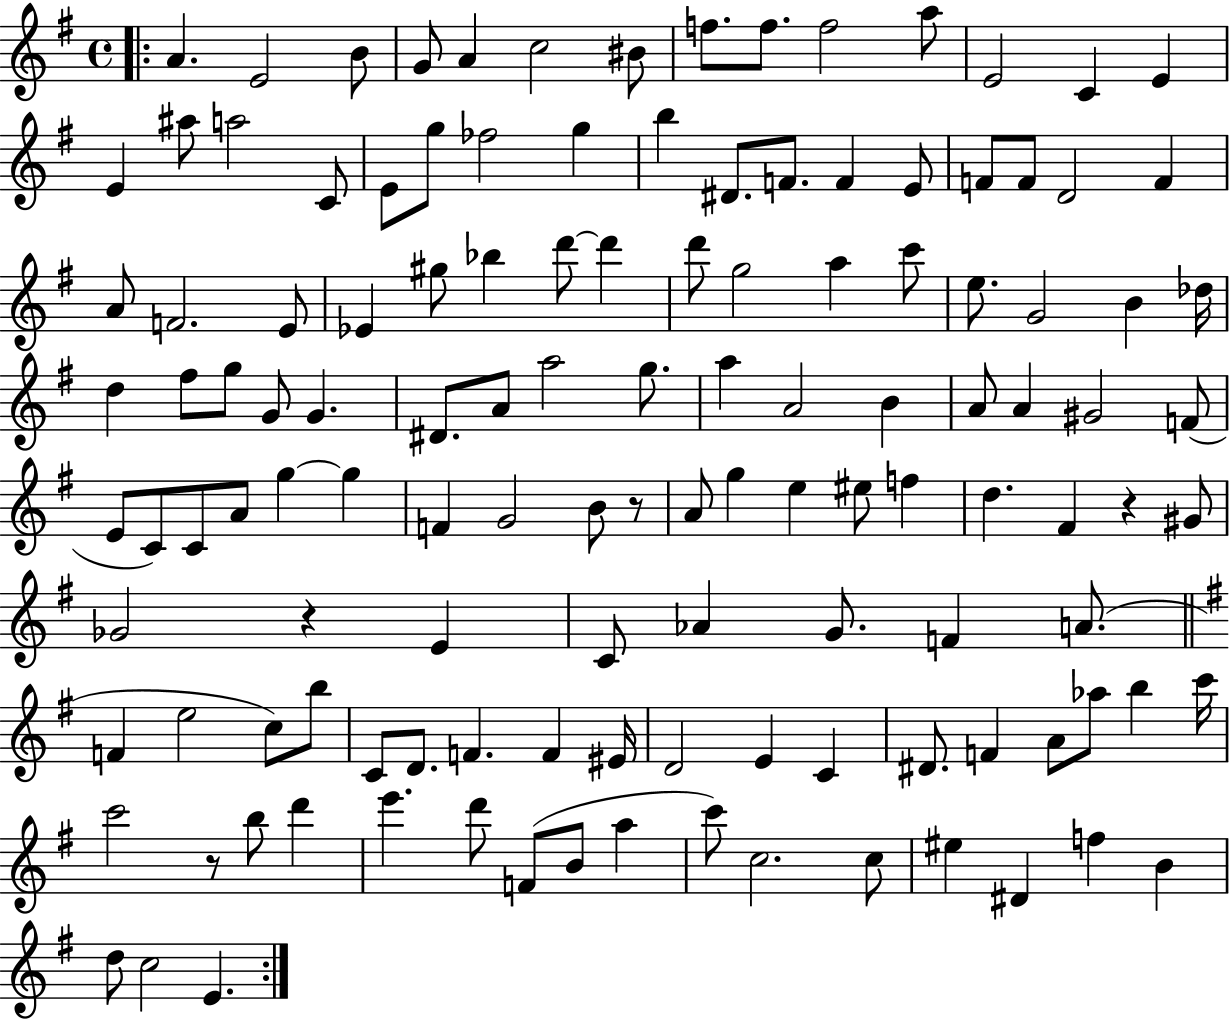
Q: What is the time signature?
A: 4/4